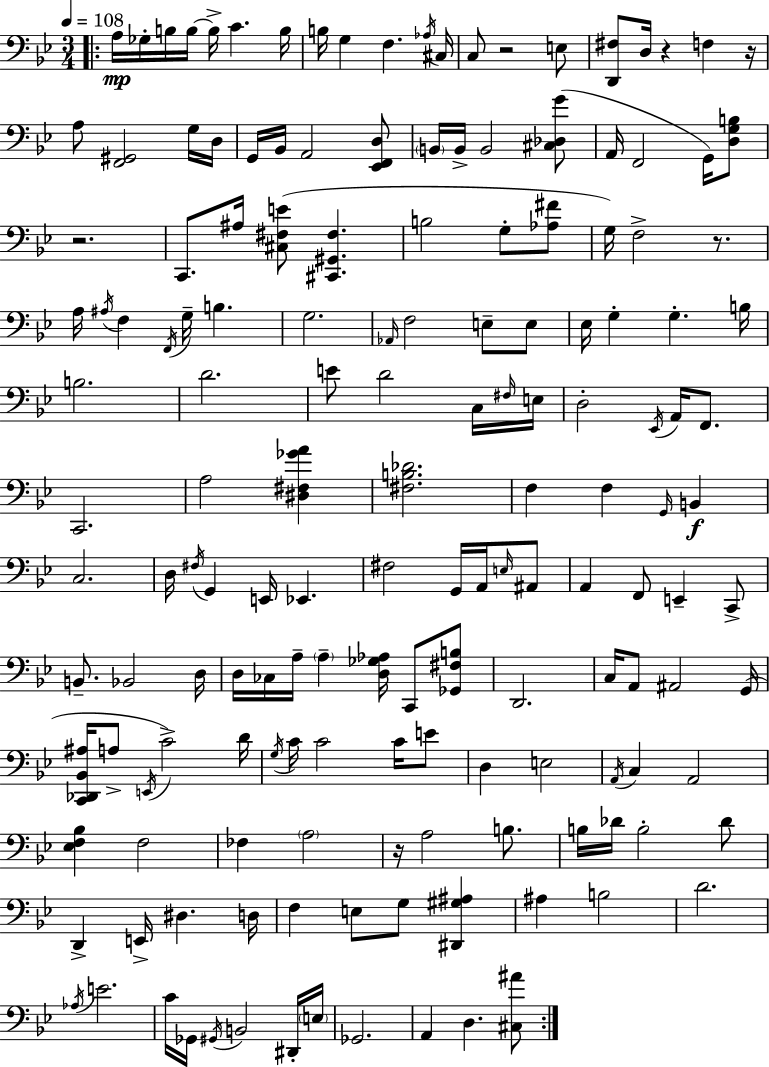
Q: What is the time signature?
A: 3/4